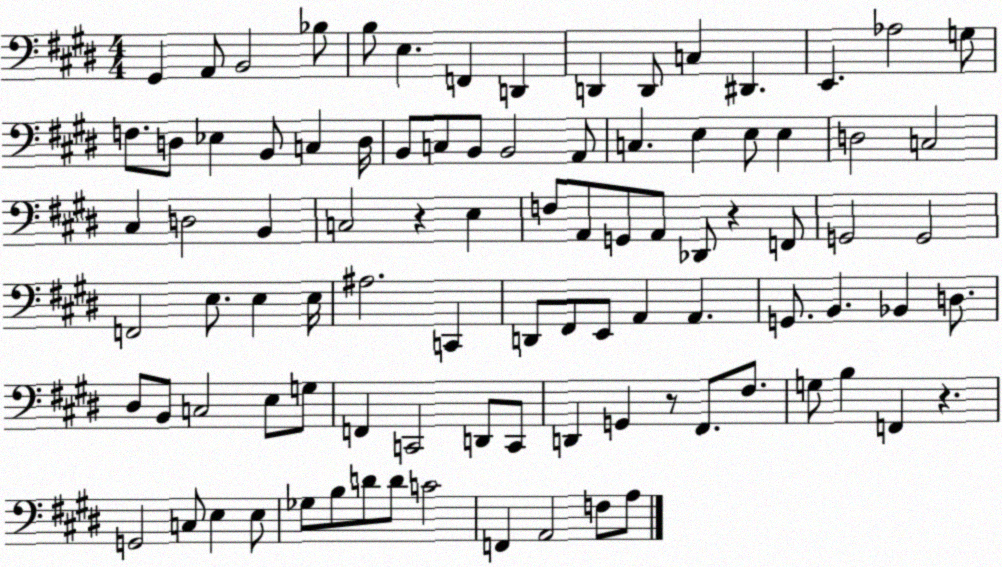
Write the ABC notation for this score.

X:1
T:
M:4/4
L:1/8
K:E clef=bass
G,,2 A,, B,,4 _B, | B, E,3 =F,,2 =D,,2 | =D,,2 =D,, =C,2 ^D,,3 | E,,3 _A,4 =G, |
=F,3/2 =D, _E,2 B,, =C,2 =D,/2 | B,, =C, B,, B,,4 A,, | =C,3 E,2 E, E,2 | =D,4 =C,4 |
C,2 =D,4 B,,2 | =C,4 z2 E,2 | =F, A,, =G,, A,, _D,, z2 =F,, | =G,,4 =G,,4 |
=F,,4 E,3/2 E,2 E,/2 | ^A,6 =C,,2 | =D,, F,, E,, A,,2 A,,3 | =G,,3/2 B,,3 _B,,2 =D,3/2 |
D, B,, =C,4 E, =G, | =F,,2 =C,,4 =D,, =C,, | =D,,2 =G,,2 z F,,3/2 F,3/2 | =G, B,2 =F,,2 z3 |
=G,,4 =C, E,2 E, | _G, B, =D =D =C4 | =F,,2 A,,4 =F, A, |]